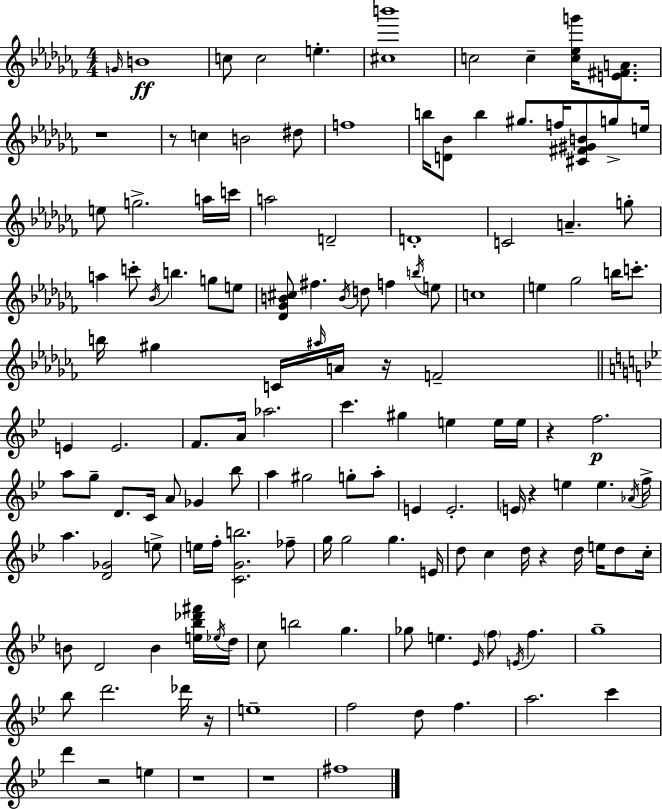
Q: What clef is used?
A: treble